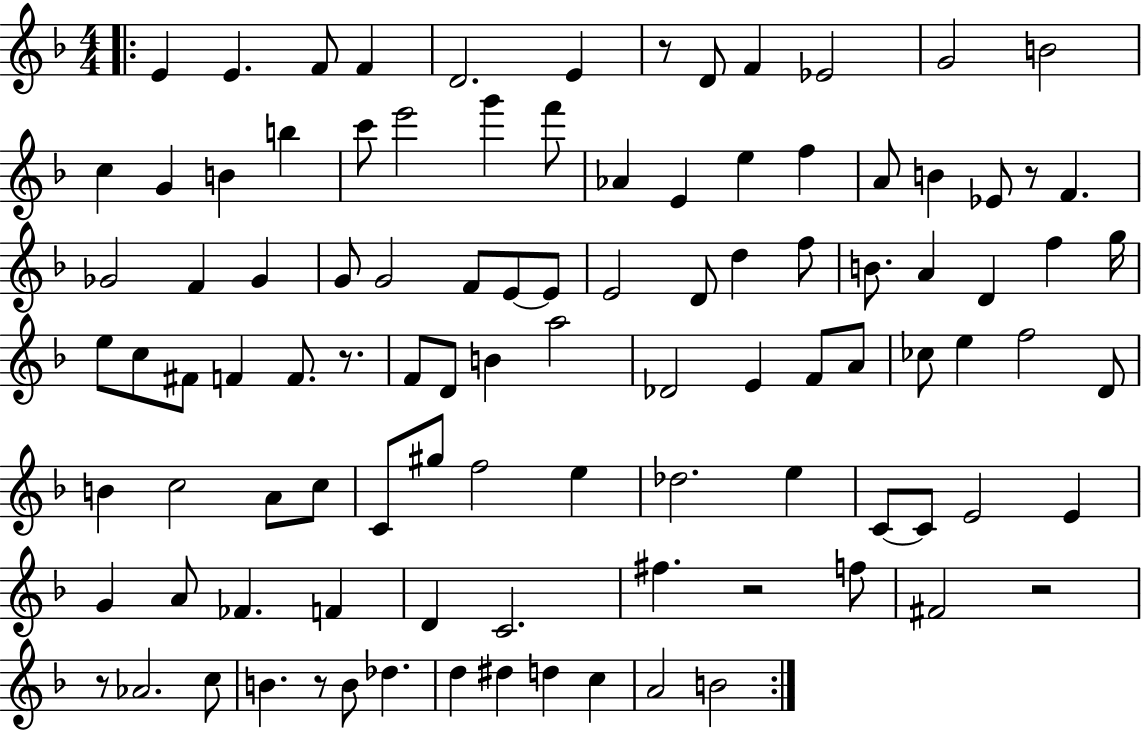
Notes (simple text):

E4/q E4/q. F4/e F4/q D4/h. E4/q R/e D4/e F4/q Eb4/h G4/h B4/h C5/q G4/q B4/q B5/q C6/e E6/h G6/q F6/e Ab4/q E4/q E5/q F5/q A4/e B4/q Eb4/e R/e F4/q. Gb4/h F4/q Gb4/q G4/e G4/h F4/e E4/e E4/e E4/h D4/e D5/q F5/e B4/e. A4/q D4/q F5/q G5/s E5/e C5/e F#4/e F4/q F4/e. R/e. F4/e D4/e B4/q A5/h Db4/h E4/q F4/e A4/e Cb5/e E5/q F5/h D4/e B4/q C5/h A4/e C5/e C4/e G#5/e F5/h E5/q Db5/h. E5/q C4/e C4/e E4/h E4/q G4/q A4/e Fb4/q. F4/q D4/q C4/h. F#5/q. R/h F5/e F#4/h R/h R/e Ab4/h. C5/e B4/q. R/e B4/e Db5/q. D5/q D#5/q D5/q C5/q A4/h B4/h